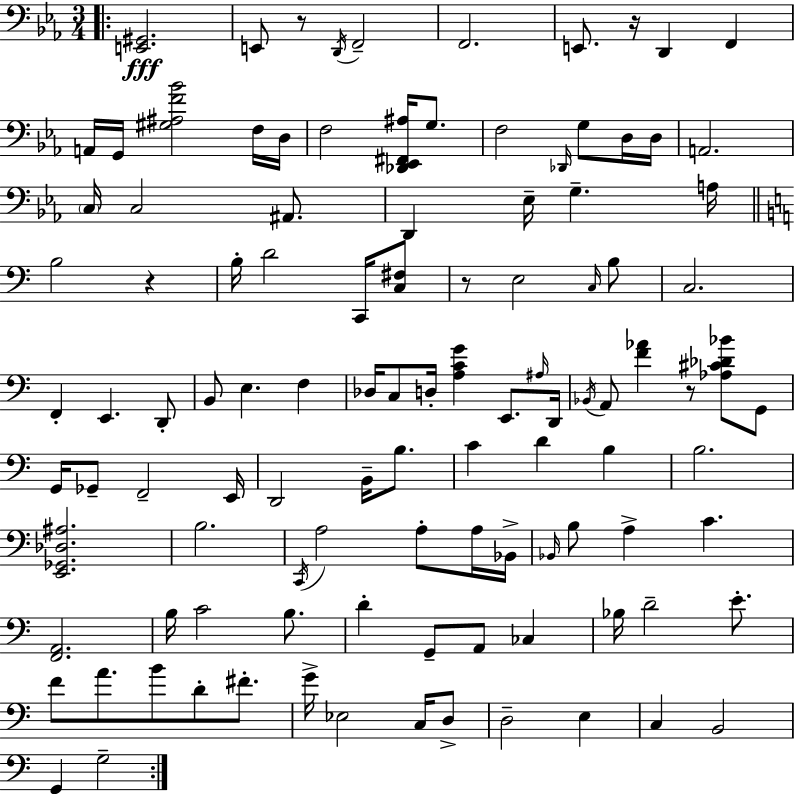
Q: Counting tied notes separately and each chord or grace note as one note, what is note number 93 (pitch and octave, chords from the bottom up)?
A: D4